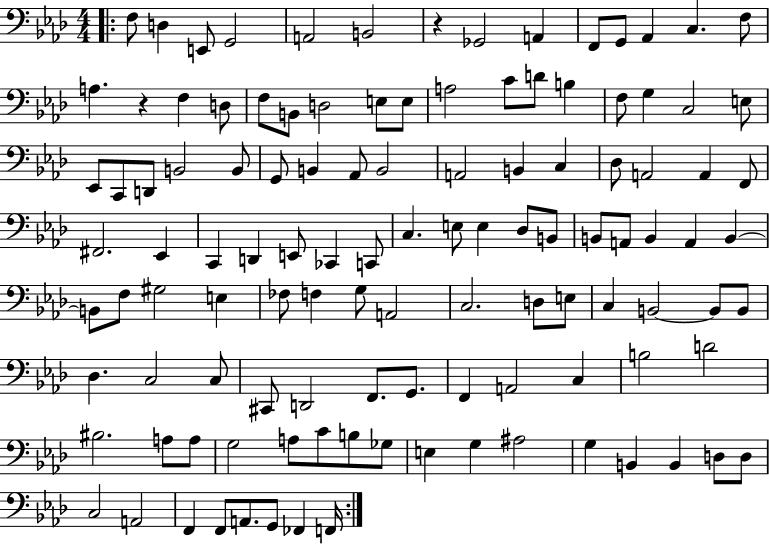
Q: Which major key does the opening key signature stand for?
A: Ab major